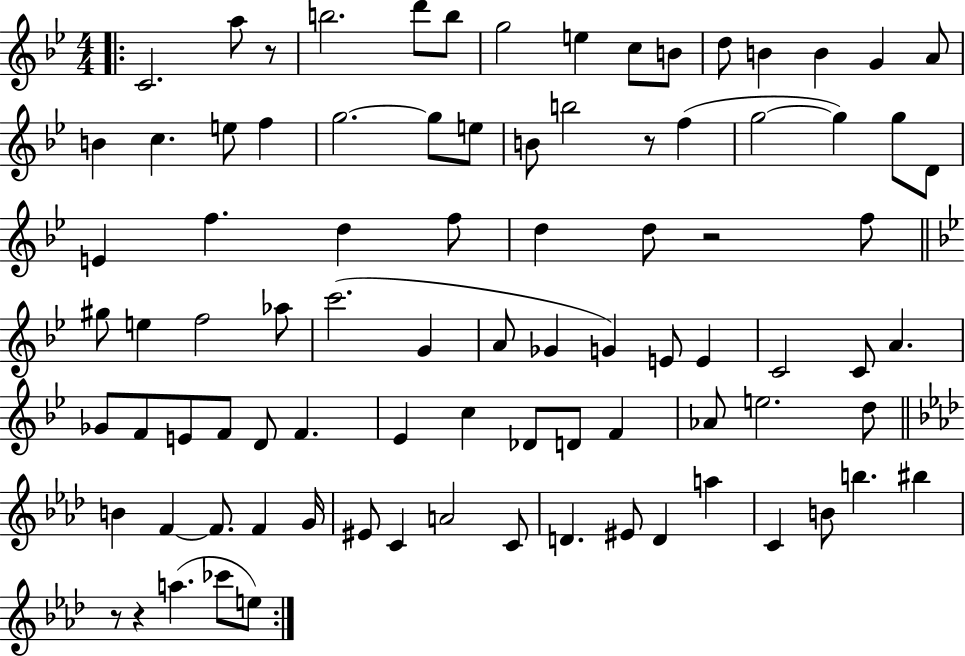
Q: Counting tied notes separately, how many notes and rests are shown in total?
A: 88